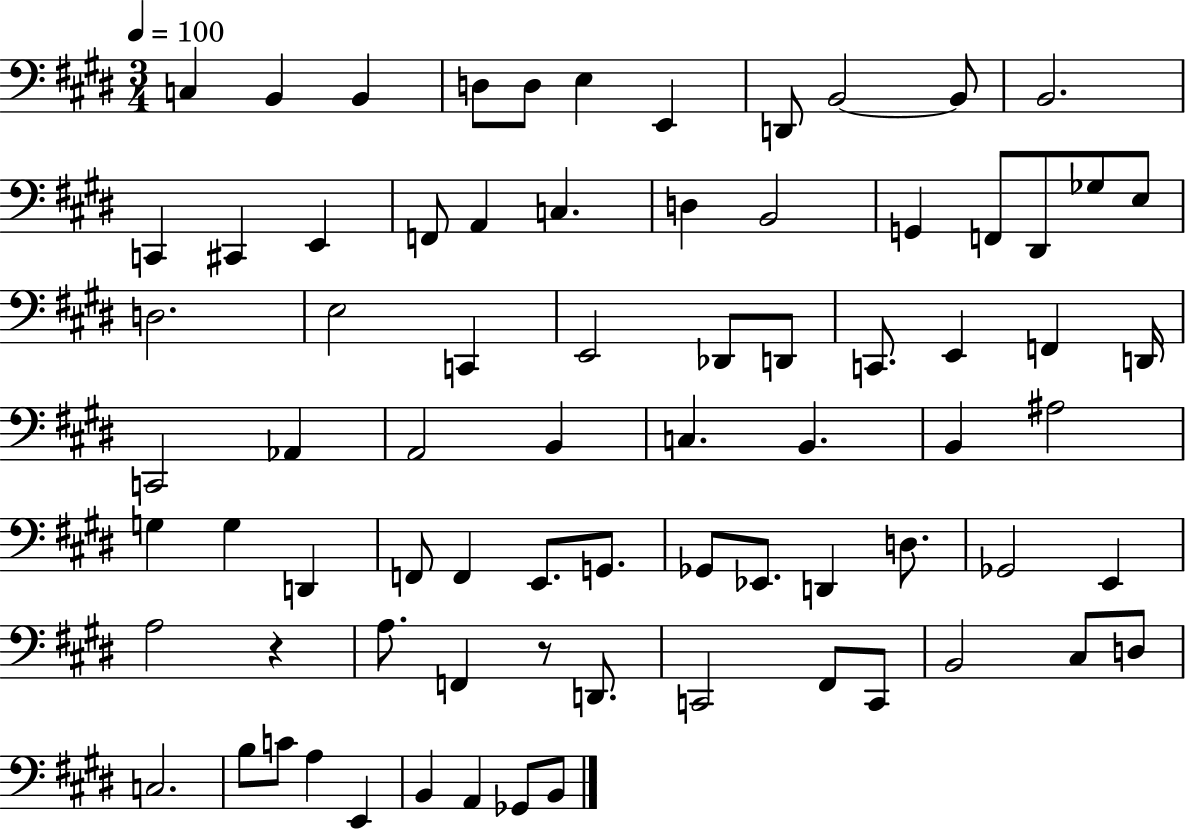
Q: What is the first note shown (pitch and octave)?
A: C3